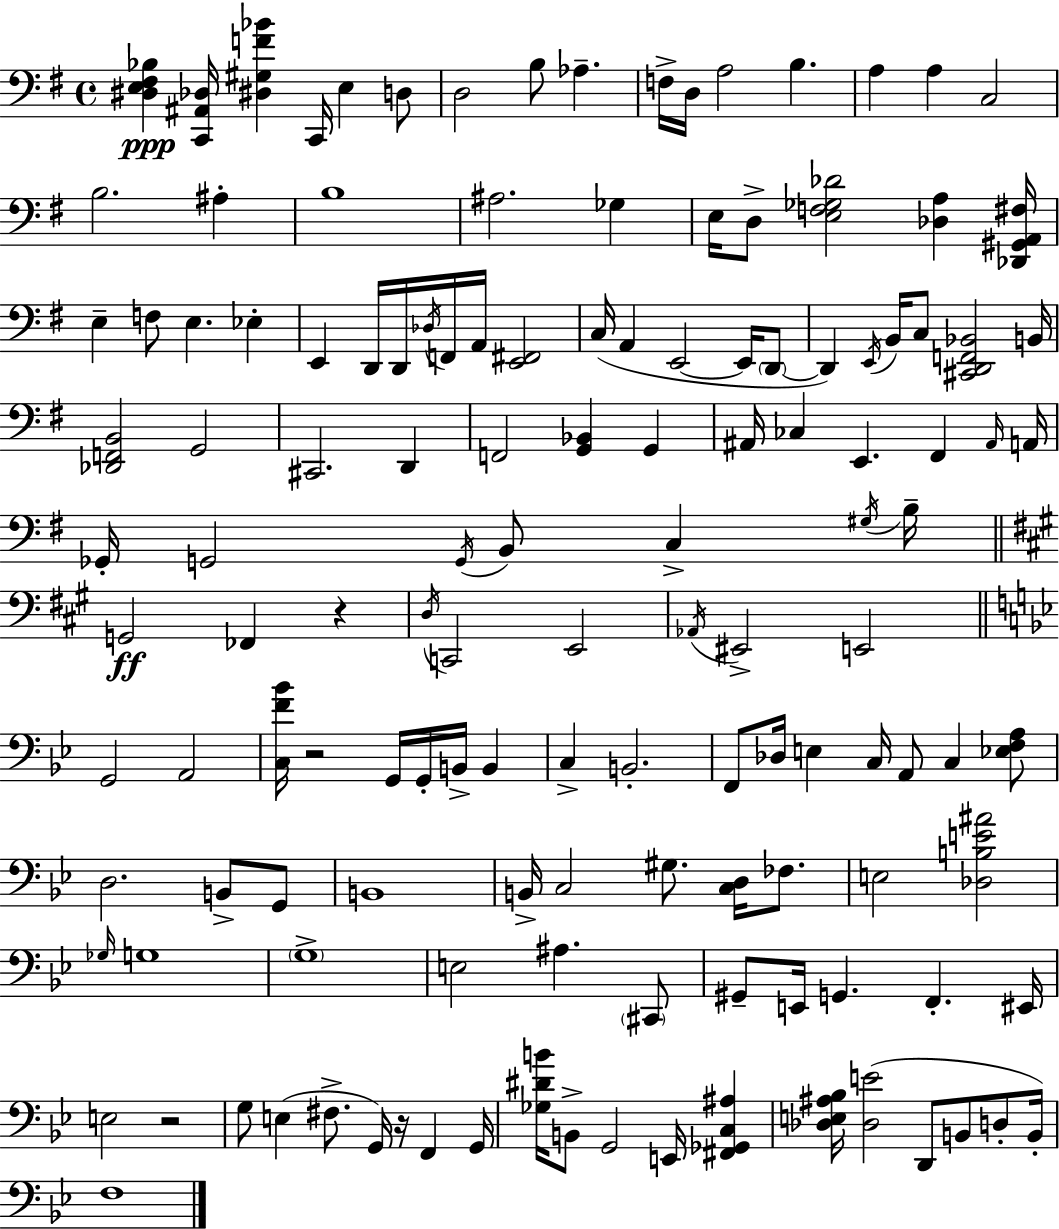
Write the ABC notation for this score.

X:1
T:
M:C
L:1/8
K:G clef=bass
!ppp![^D,E,F,_B,]2 [C,,^A,,_D,]/2 [^D,^G,=F_B]2 C,,/2 E,2 =D, | D,4 B, !tenuto!_A,3 | !accent!=F,/2 D,/2 A,4 B,3 | A,2 A,2 C,4 |
B,6 .^A,2 | B,8 | ^A,6 _G,2 | E,/2 !accent!D, [E,=F,_G,_D]4 [_D,A,]2 [_D,,^G,,A,,^F,]/2 |
!tenuto!E,2 =F, E,3 ._E,2 | E,,2 D,,/2 D,,/2 {/_D,/2} =F,,/2 A,,/2 [E,,^F,,]4 | (C,/2 A,,2 E,,4- E,,/2 D,,- | D,,2) {/E,,/2} B,,/2 C, [^C,,D,,=F,,_B,,]4 =B,,/2 |
[_D,,=F,,B,,]4 G,,4 | ^C,,6 D,,2 | =F,,4 [G,,_B,,]2 G,,2 | ^A,,/2 _C,2 E,,3 F,,2 {^A,,/2} =A,,/2 |
._G,,/2 =G,,4 {/=G,,/2} B,, !accent!C,2 {/^G,/2} !tenuto!B,/2 ||
K:A clef=bass
!ff!=G,,4 _F,,2 z2 | {/D,/2} =C,,4 E,,4 | {/_A,,/2} !accent!^E,,4 =E,,4 ||
K:Bb clef=bass
G,,4 A,,4 | [C,FB]/2 z4 G,,/2 .G,,/2 !accent!=B,,/2 =B,,2 | !accent!C,2 .=B,,6 | F,, _D,/2 =E,2 C,/2 A,, C,2 [_E,F,A,] |
D,6 !accent!=B,, G,, | =B,,8 | !accent!=B,,/2 C,4 ^G,3/2 [C,D,]/2 _F,3/2 | =E,4 [_D,=B,=E^A]4 |
{_G,/2} =G,8 | !accent!G,8 | =E,4 ^A,3 ^C,, | !tenuto!^G,, =E,,/2 =G,,3 .F,,3 ^E,,/2 |
=E,4 z4 | G, (=E,2 !accent!^F,3/2 G,,/2) z/2 =F,,2 G,,/2 | [_G,^D=B]/2 !accent!=B,, =G,,4 =E,,/2 [^F,,_G,,C,^A,]2 | [_D,=E,^A,B,]/2 ([_D,=E]4 =D,, =B,, .=D, .=B,,/2) |
F,8 |]